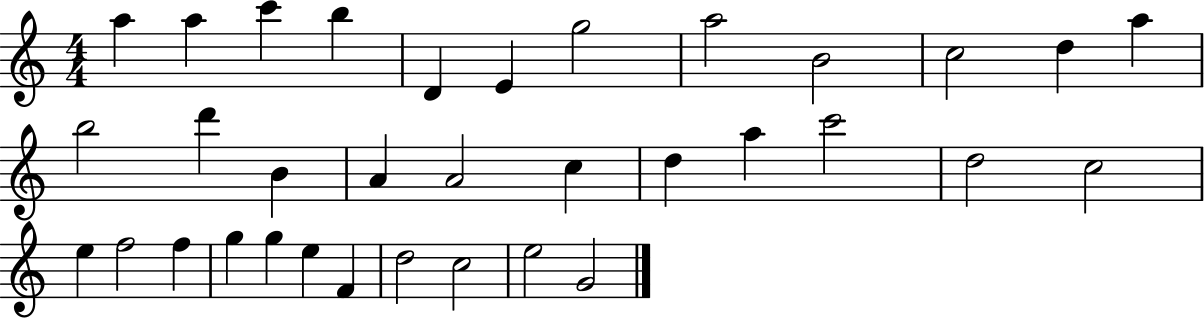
A5/q A5/q C6/q B5/q D4/q E4/q G5/h A5/h B4/h C5/h D5/q A5/q B5/h D6/q B4/q A4/q A4/h C5/q D5/q A5/q C6/h D5/h C5/h E5/q F5/h F5/q G5/q G5/q E5/q F4/q D5/h C5/h E5/h G4/h